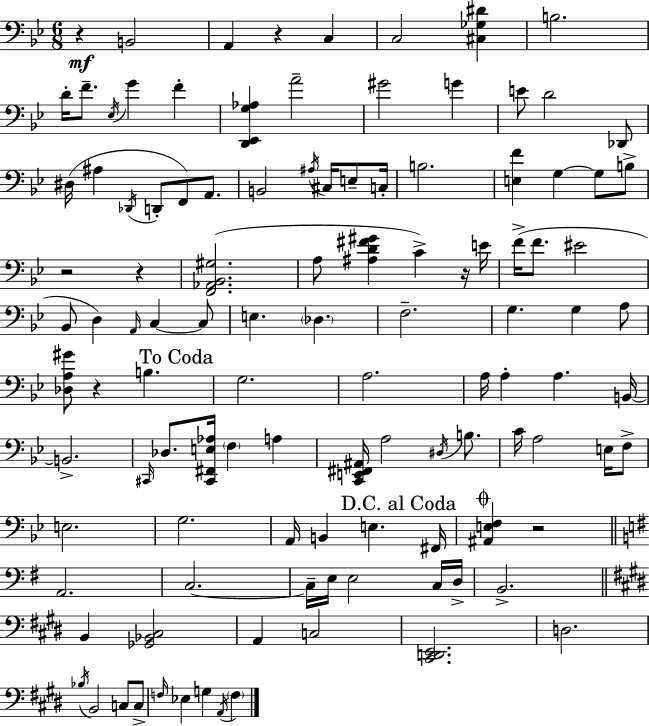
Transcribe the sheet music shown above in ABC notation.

X:1
T:
M:6/8
L:1/8
K:Bb clef=bass
!mf!z2 =B,,4 | A,,2 z2 C,2 | C,4 [^C,_G,^D]2 | =B,6 |
.D/2 !tenuto!F3/2 {/E,/2} G2 .F2 | [D,,E,,G,_A,]2 !tenuto!=A4 | ^G4 =G2 | =E D4 _D,, |
(^D,/2 ^A,2 {/_D,,/2} .=D,, F,,) =A,,3/2 | =B,,4 {/^A,/2} ^C,/2 !tenuto!=E, .=C,/2 | =B,6 | [=E,F]2 G,2- G, !accent!=B, |
z4 z2 | ([F,,_A,,B,,^G,]6 | A, [^A,D^F^G]2 !accent!C2) z/2 =E/2 | (!accent!F/2 F3/2 ^E4 |
B,, D,2) {A,,/2} C,2- C, | =E,3 _D,3 | !tenuto!F,6 | G,3 G,2 A, |
[_D,A,^G] z2 =B,3 "^To Coda"| G,6 | A,6 | A,/2 .A,2 A,3 =B,,/2- |
!accent!=B,,6 | {^C,,/2} _D,3/2 [^C,,^F,,=E,_A,]/2 =F,2 =A,2 | [C,,=E,,^F,,^A,,]/2 =A,4 {/^D,/2} =B,3/2 | C/2 A,4 =E,/2 !accent!F, |
=E,6 | G,6 | A,,/2 =B,,2 =E,3 ^F,,/2 "^D.C. al Coda"| !coda![^A,,=E,F,]2 z4 ||
K:G clef=bass
A,,6 | C,6- | !tenuto!C,/2 E,/2 E,4 C,/2 !accent!D,/2 | !accent!B,,6 ||
K:E clef=bass
B,,2 [_G,,_B,,C,]4 | A,,2 =C,4 | [C,,=D,,E,,]6 | =D,6 |
{/_B,/2} =B,,4 =C, !accent!=C, | {=F,/2} _E,2 =G,2 {/A,,/2} =F,2 |]